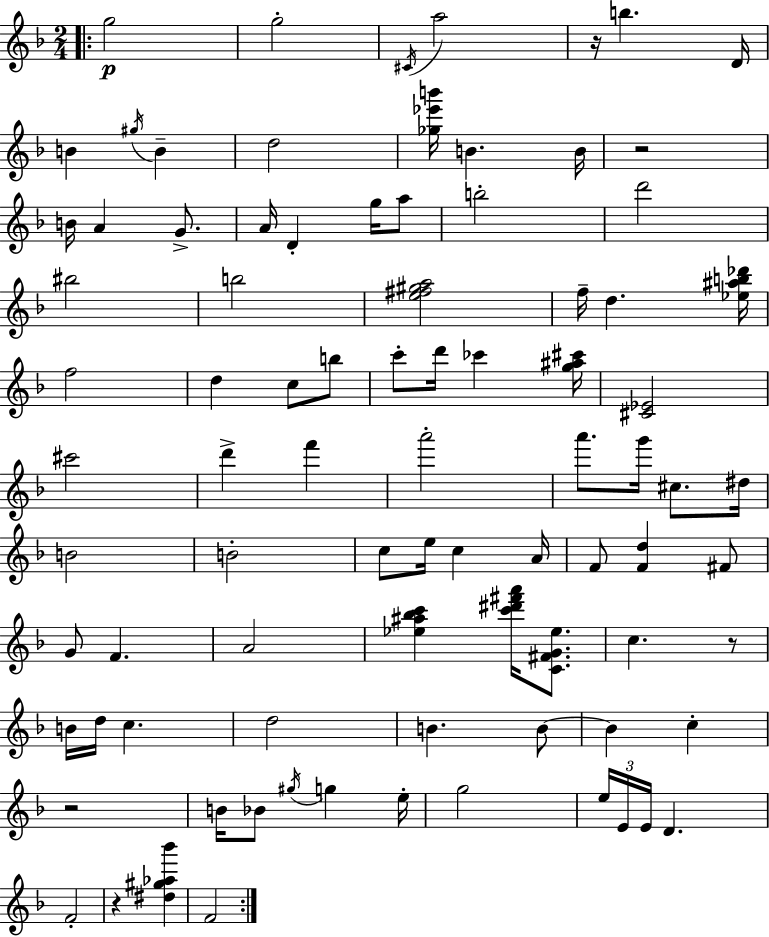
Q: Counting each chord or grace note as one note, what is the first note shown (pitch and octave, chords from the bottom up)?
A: G5